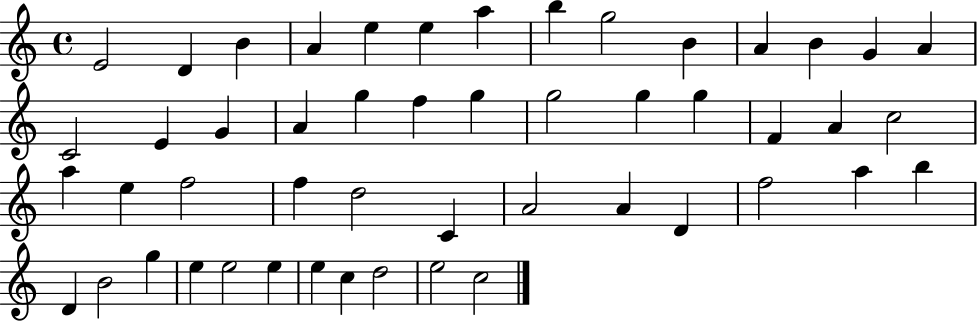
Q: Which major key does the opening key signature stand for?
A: C major